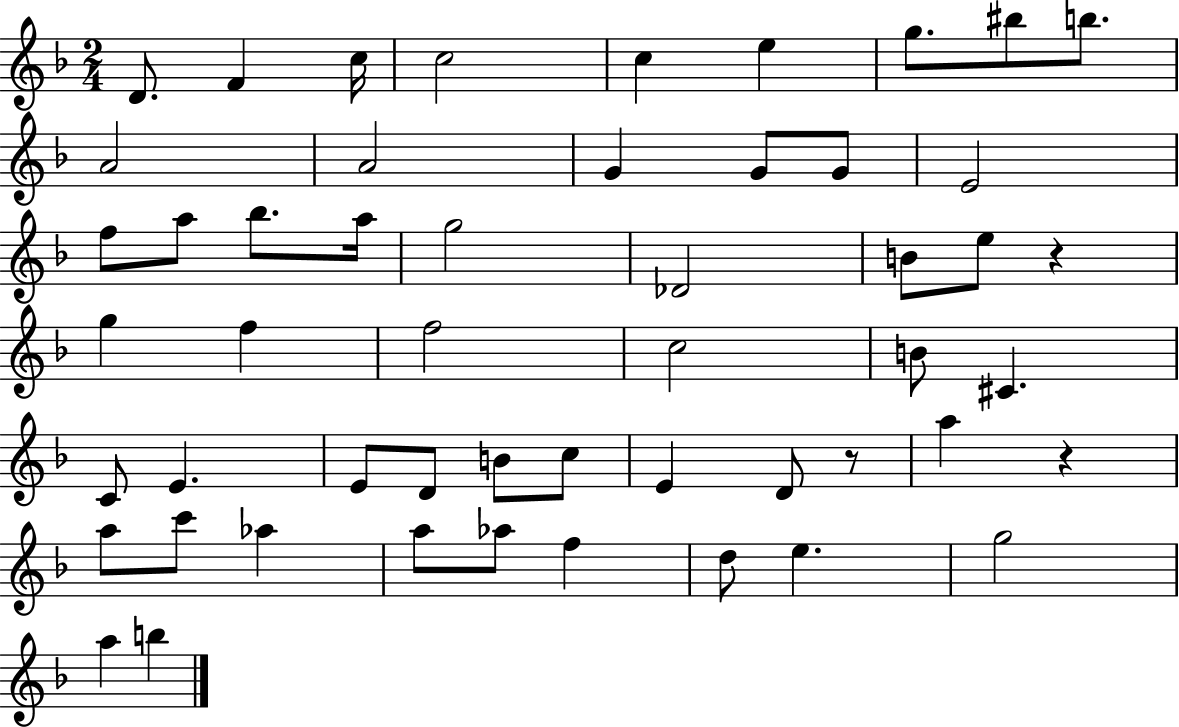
D4/e. F4/q C5/s C5/h C5/q E5/q G5/e. B#5/e B5/e. A4/h A4/h G4/q G4/e G4/e E4/h F5/e A5/e Bb5/e. A5/s G5/h Db4/h B4/e E5/e R/q G5/q F5/q F5/h C5/h B4/e C#4/q. C4/e E4/q. E4/e D4/e B4/e C5/e E4/q D4/e R/e A5/q R/q A5/e C6/e Ab5/q A5/e Ab5/e F5/q D5/e E5/q. G5/h A5/q B5/q